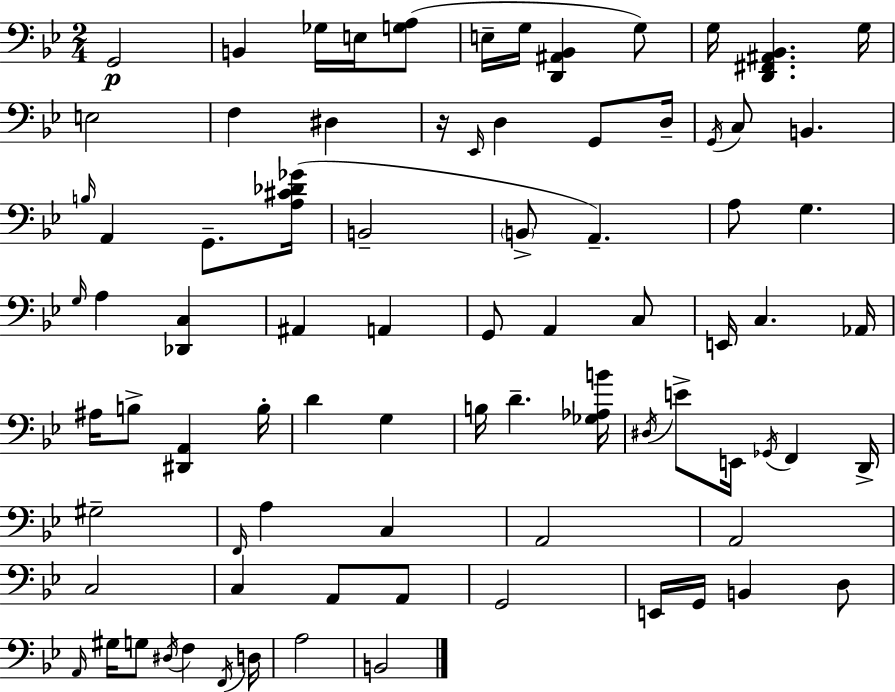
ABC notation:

X:1
T:
M:2/4
L:1/8
K:Bb clef=bass
!p!G,,4 | =B,,2 _G,/2 =E,/2 ([=G,A,] | !tenuto!=E,/2 G,/2 [D,,^A,,B,,]2 G,) | G,/2 [D,,^F,,^A,,B,,]3 G,/2 |
=E,4 | F,2 ^D,2 | z/2 {E,,/2} D,2 G,, !tenuto!D,/2 | {/G,,/2} C, =B,,3 |
{=B,/2} A,,2 !tenuto!G,,3/2 ([A,^C_D_G]/2 | !tenuto!=B,,4 | !accent!=B,, !tenuto!A,,3) | A, G,3 |
{G,/2} A,2 [_D,,C,]2 | ^A,,2 =A,,2 | G,, A,,2 C, | =E,,/2 C,3 _A,,/2 |
^A,/2 !accent!=B, [^D,,=A,,]2 .=B,/2 | D2 G,2 | =B,/2 !tenuto!D3 [_G,_A,=B]/2 | {/^D,/2} !accent!=E =E,,/2 {/_G,,/2} F,,2 !accent!=D,,/2 |
!tenuto!^G,4 | {F,,/2} A,2 C,2 | A,,4 | A,,4 |
C,4 | C,2 A,, A,, | G,,4 | =E,,/2 G,,/2 =B,,2 D, |
{A,,/2} ^G,/2 =G, {/^D,/2} F,2 {/F,,/2} =D,/2 | A,4 | =B,,4 |]